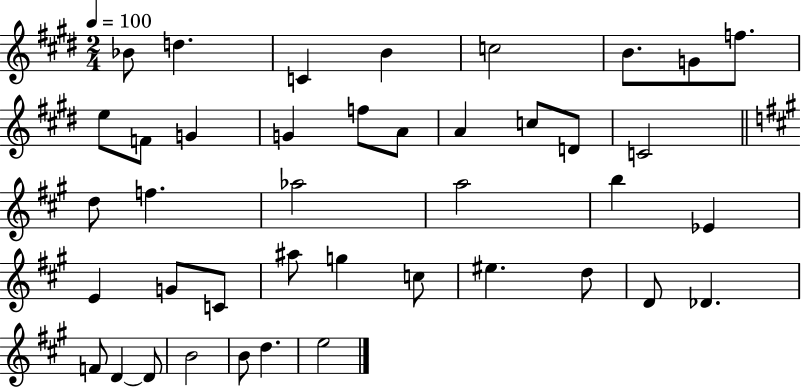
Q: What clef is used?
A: treble